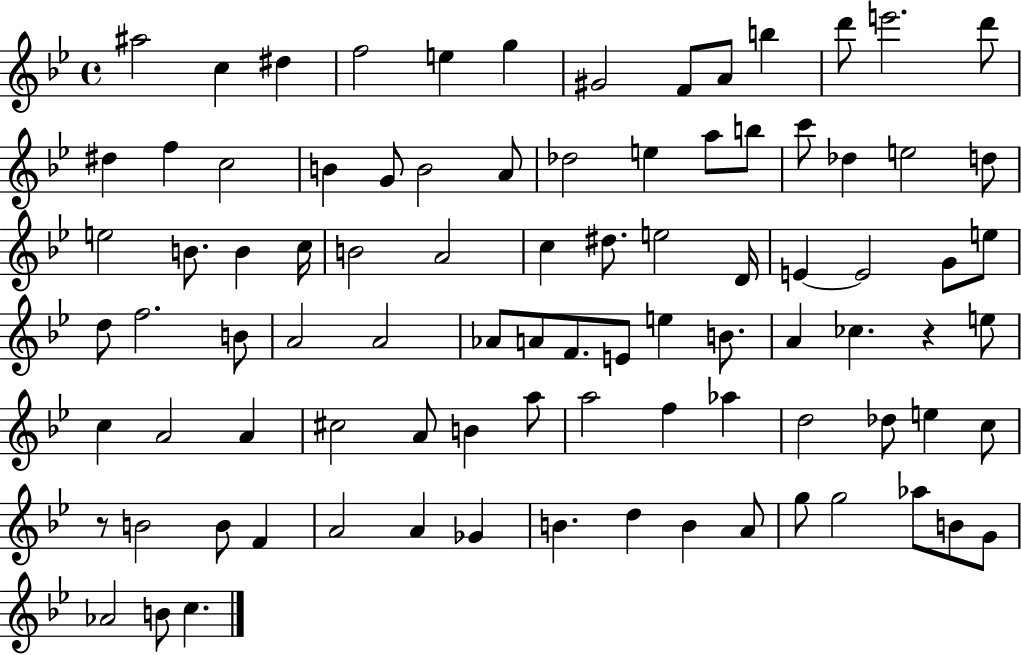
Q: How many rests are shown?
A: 2